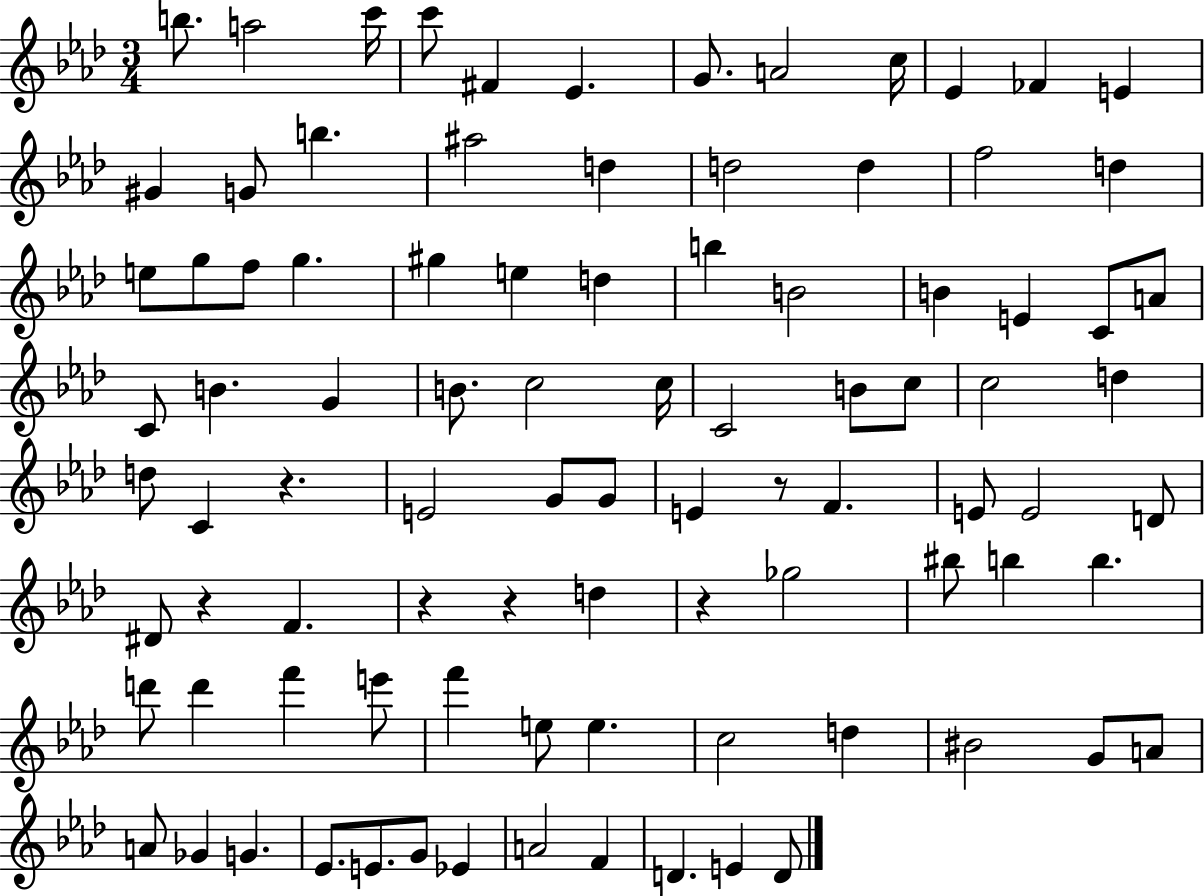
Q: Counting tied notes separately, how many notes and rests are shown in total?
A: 92